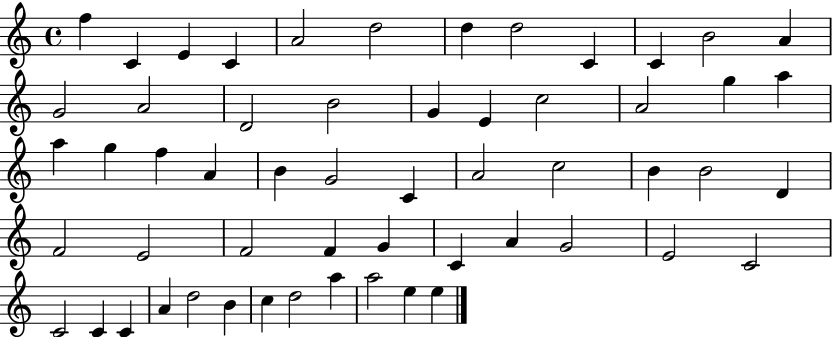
{
  \clef treble
  \time 4/4
  \defaultTimeSignature
  \key c \major
  f''4 c'4 e'4 c'4 | a'2 d''2 | d''4 d''2 c'4 | c'4 b'2 a'4 | \break g'2 a'2 | d'2 b'2 | g'4 e'4 c''2 | a'2 g''4 a''4 | \break a''4 g''4 f''4 a'4 | b'4 g'2 c'4 | a'2 c''2 | b'4 b'2 d'4 | \break f'2 e'2 | f'2 f'4 g'4 | c'4 a'4 g'2 | e'2 c'2 | \break c'2 c'4 c'4 | a'4 d''2 b'4 | c''4 d''2 a''4 | a''2 e''4 e''4 | \break \bar "|."
}